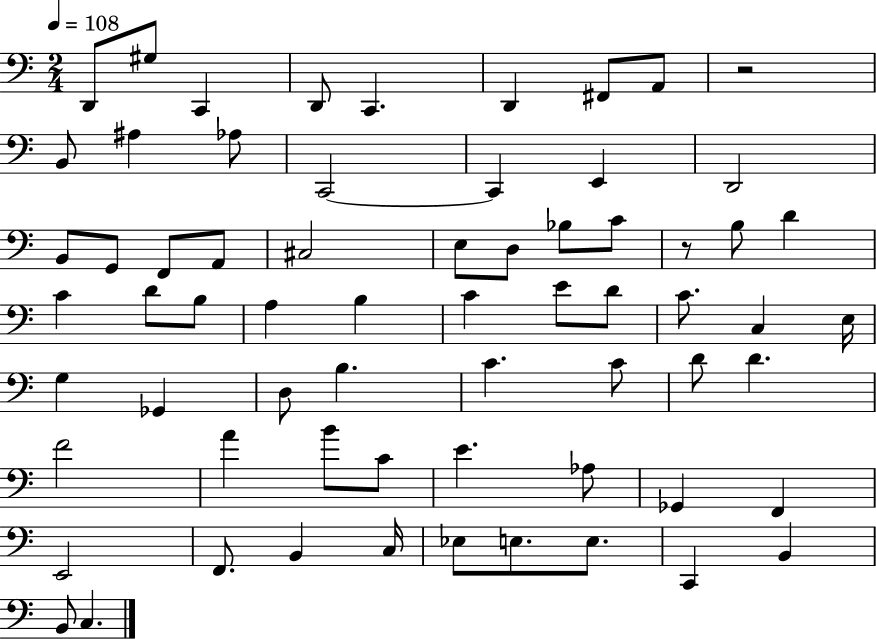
{
  \clef bass
  \numericTimeSignature
  \time 2/4
  \key c \major
  \tempo 4 = 108
  d,8 gis8 c,4 | d,8 c,4. | d,4 fis,8 a,8 | r2 | \break b,8 ais4 aes8 | c,2~ | c,4 e,4 | d,2 | \break b,8 g,8 f,8 a,8 | cis2 | e8 d8 bes8 c'8 | r8 b8 d'4 | \break c'4 d'8 b8 | a4 b4 | c'4 e'8 d'8 | c'8. c4 e16 | \break g4 ges,4 | d8 b4. | c'4. c'8 | d'8 d'4. | \break f'2 | a'4 b'8 c'8 | e'4. aes8 | ges,4 f,4 | \break e,2 | f,8. b,4 c16 | ees8 e8. e8. | c,4 b,4 | \break b,8 c4. | \bar "|."
}